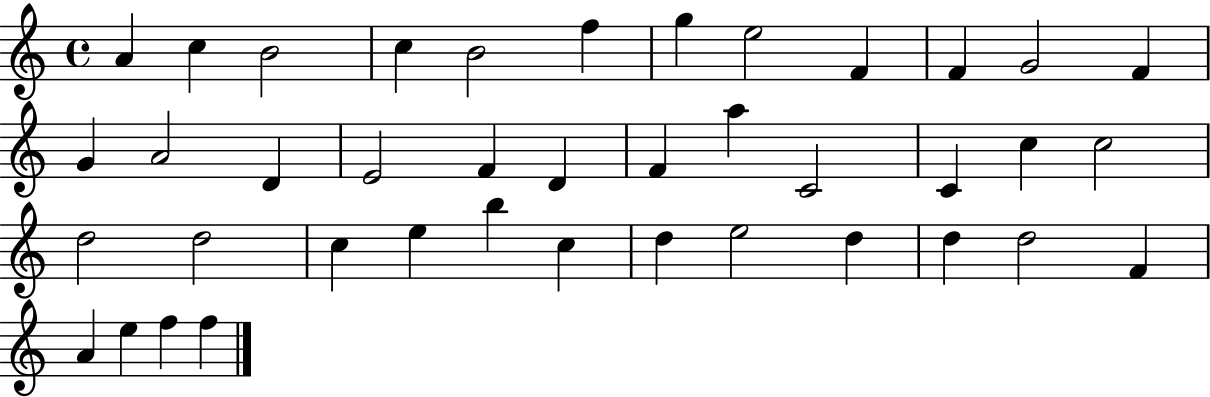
X:1
T:
M:C
L:1/8
K:C
A2 c2 B4 | c2 B4 f2 | g2 e4 F2 | F2 G4 F2 |
G2 A4 D2 | E4 F2 D2 | F2 a2 C4 | C2 c2 c4 |
d4 d4 | c2 e2 b2 c2 | d2 e4 d2 | d2 d4 F2 |
A2 e2 f2 f2 |]